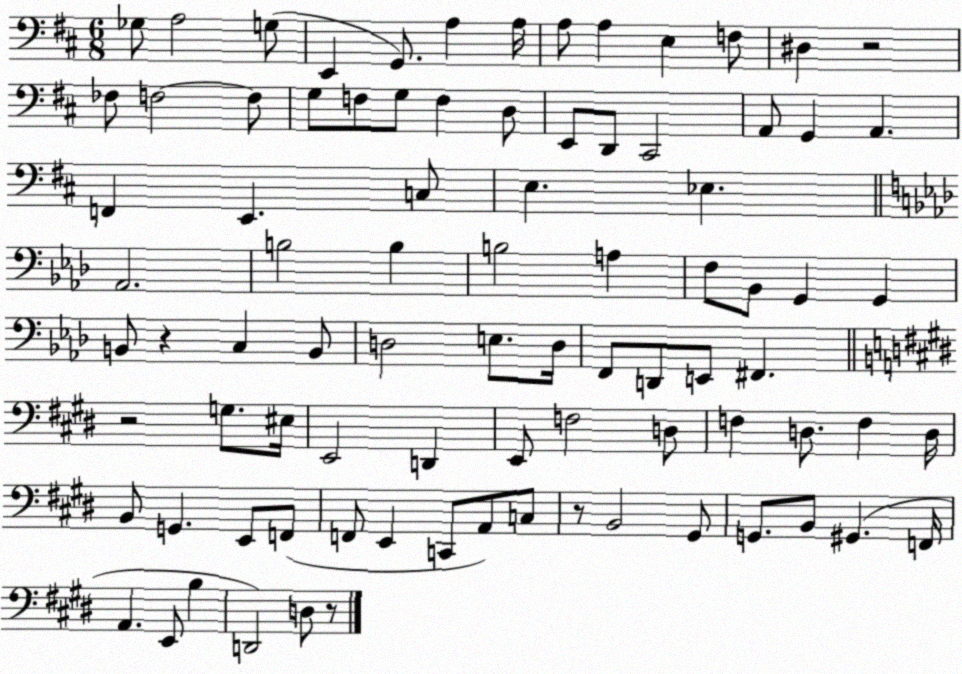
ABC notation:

X:1
T:
M:6/8
L:1/8
K:D clef=bass
_G, A,4 (=G, | E,,2 G,,3/2) A,2 A,/2 | A, A,2 E,2 =F, | ^D,2 z4 |
_F, =F,4- =F, | G, =F, G, =F,2 D, | E,, D,, C,,4 | A,, G,,2 A,,3 |
=F,,2 E,,3 =C, | E,3 _E,3 ||
K:Fm clef=bass
A,,6 | =B,4 =B,2 | =B,4 =A,2 | F, B,, G,,2 G,,2 |
=B,, z2 C,2 =B,, | =D,4 =E,3/2 =D,/2 | F,, =D,, =E,, ^F,,3 ||
K:E clef=bass
z4 =G,3/2 ^E,/2 | E,,4 =D,,2 | E,, =F,4 =D, | =F,2 =D,3/2 =F,2 =D,/2 |
B,, =G,,3 E,, (=F,, | =F,, E,,2 =C,, A,,) =C, | z B,,4 G,, | =G,,3/2 B,, (^G,,3 =F,,/2 |
A,,3 E,, B,2 | =D,,4) =D, z |]